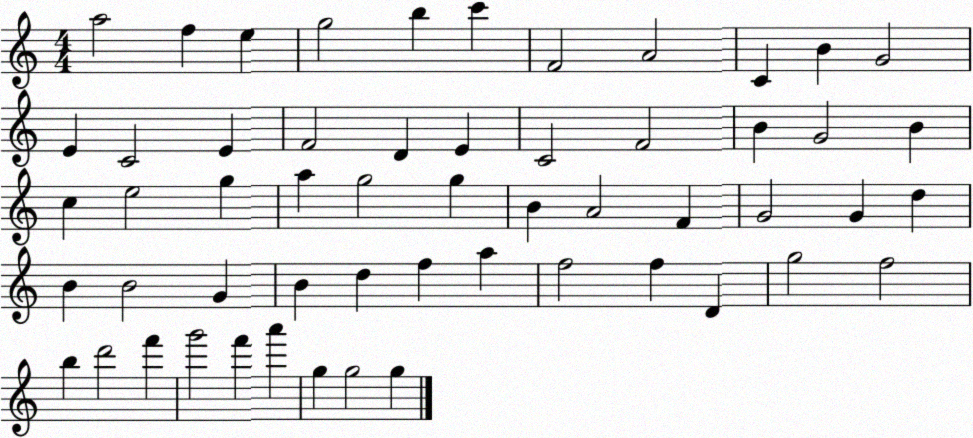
X:1
T:
M:4/4
L:1/8
K:C
a4 f2 e2 | g4 b2 c'2 | F4 A4 | C2 B2 G4 |
E2 C4 E2 | F4 D2 E2 | C4 F4 | B2 G4 B2 |
c2 e4 g2 | a2 g4 g2 | B2 A4 F2 | G4 G2 d2 |
B2 B4 G2 | B2 d2 f2 a2 | f4 f2 D2 | g4 f4 |
b2 d'4 f'2 | g'4 f'2 a'2 | g2 g4 g2 |]